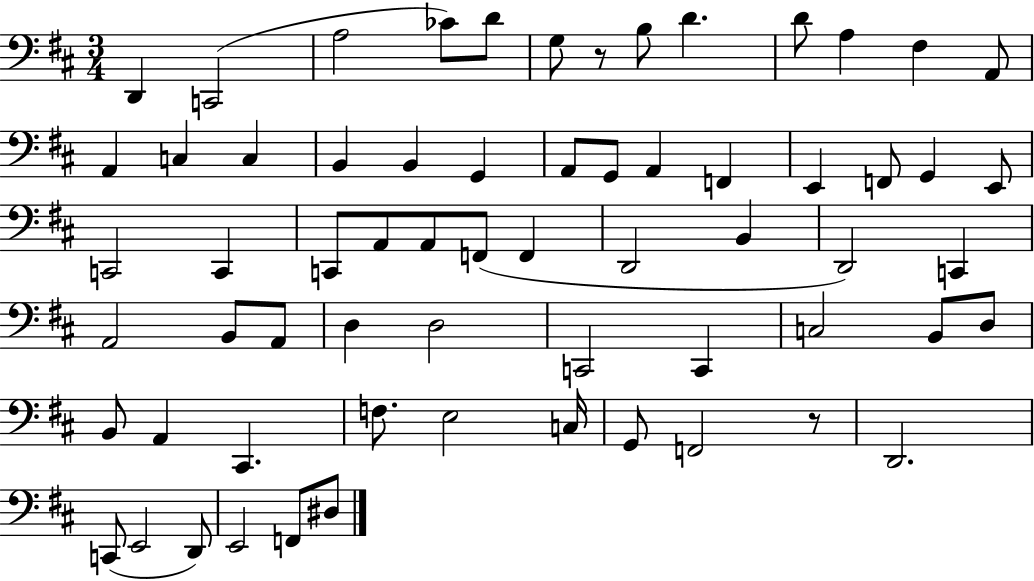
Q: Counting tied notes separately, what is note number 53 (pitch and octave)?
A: C3